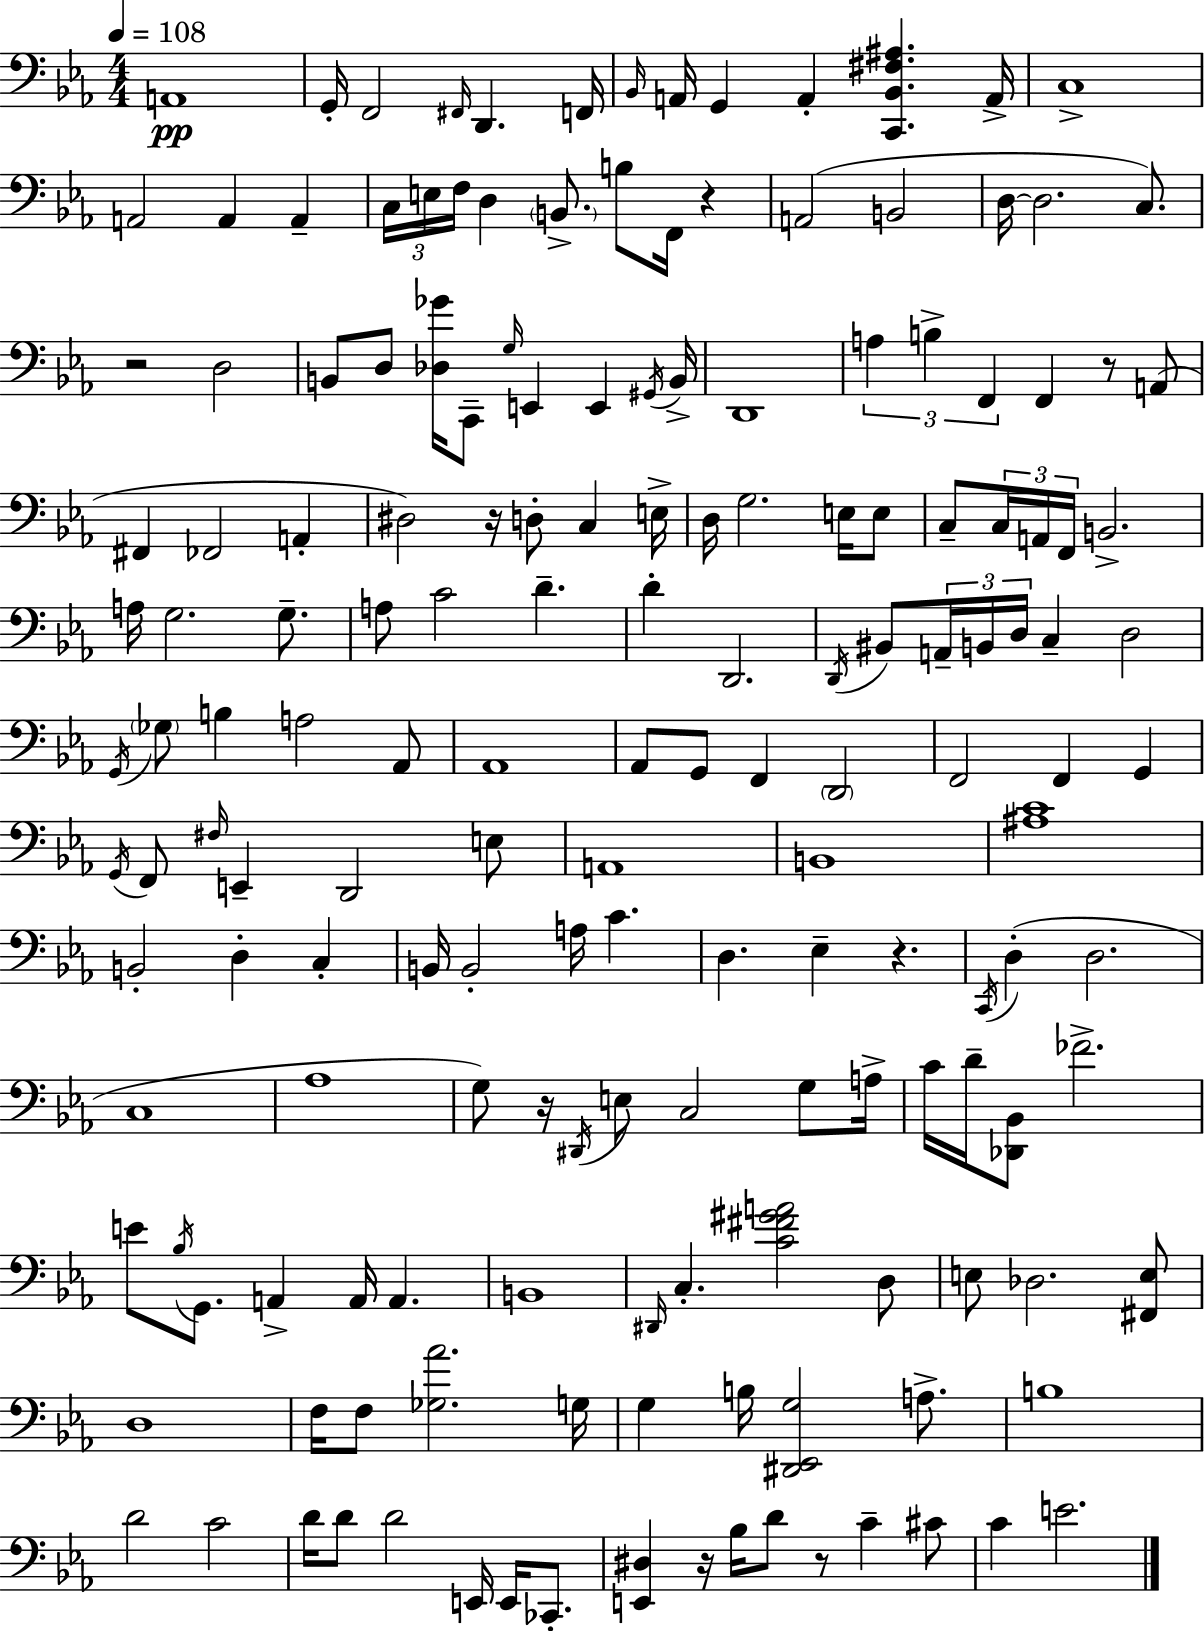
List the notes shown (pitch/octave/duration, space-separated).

A2/w G2/s F2/h {F#2/s} D2/q. F2/s {Bb2/s} A2/s G2/q A2/q [C2,Bb2,F#3,A#3]/q. A2/s C3/w A2/h A2/q A2/q 3(C3/s E3/s F3/s) D3/q B2/e. B3/e F2/s R/q A2/h B2/h D3/s D3/h. C3/e. R/h D3/h B2/e D3/e [Db3,Gb4]/s C2/e {G3/s} E2/q E2/q {G#2/s} B2/s D2/w 3(A3/q B3/q F2/q) F2/q R/e A2/e F#2/q Fb2/h A2/q D#3/h R/s D3/e C3/q E3/s D3/s G3/h. E3/s E3/e C3/e 3(C3/s A2/s F2/s) B2/h. A3/s G3/h. G3/e. A3/e C4/h D4/q. D4/q D2/h. {D2/s} B#2/e 3(A2/s B2/s D3/s) C3/q D3/h {G2/s} Gb3/e B3/q A3/h Ab2/e Ab2/w Ab2/e G2/e F2/q D2/h F2/h F2/q G2/q {G2/s} F2/e {F#3/s} E2/q D2/h E3/e A2/w B2/w [A#3,C4]/w B2/h D3/q C3/q B2/s B2/h A3/s C4/q. D3/q. Eb3/q R/q. {C2/s} D3/q D3/h. C3/w Ab3/w G3/e R/s {D#2/s} E3/e C3/h G3/e A3/s C4/s D4/s [Db2,Bb2]/e Fb4/h. E4/e {Bb3/s} G2/e. A2/q A2/s A2/q. B2/w {D#2/s} C3/q. [C4,F#4,G#4,A4]/h D3/e E3/e Db3/h. [F#2,E3]/e D3/w F3/s F3/e [Gb3,Ab4]/h. G3/s G3/q B3/s [D#2,Eb2,G3]/h A3/e. B3/w D4/h C4/h D4/s D4/e D4/h E2/s E2/s Cb2/e. [E2,D#3]/q R/s Bb3/s D4/e R/e C4/q C#4/e C4/q E4/h.